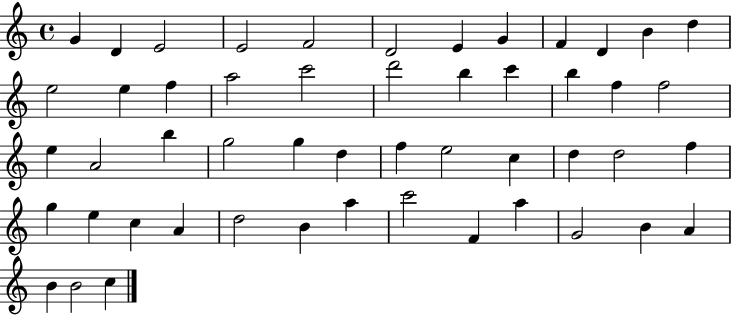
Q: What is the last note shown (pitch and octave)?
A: C5